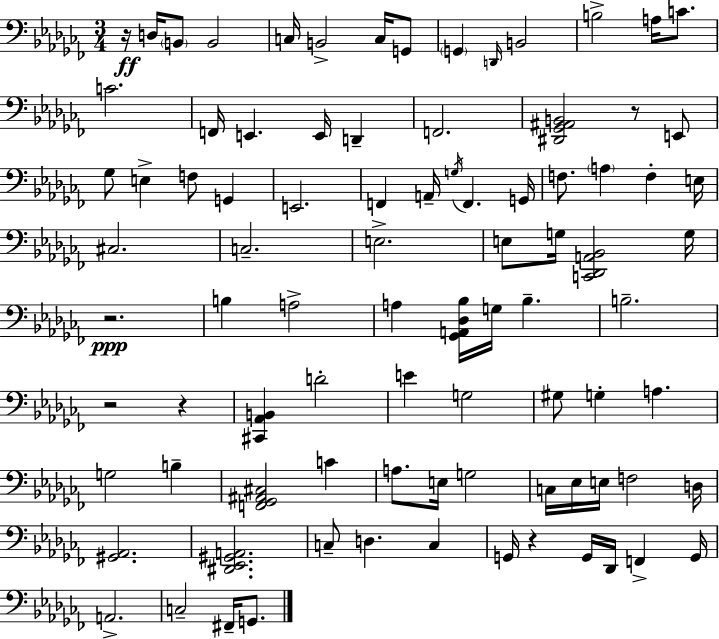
R/s D3/s B2/e B2/h C3/s B2/h C3/s G2/e G2/q {D2/s} B2/h B3/h A3/s C4/e. C4/h. F2/s E2/q. E2/s D2/q F2/h. [D#2,Gb2,A#2,B2]/h R/e E2/e Gb3/e E3/q F3/e G2/q E2/h. F2/q A2/s {G3/s} F2/q. G2/s F3/e. A3/q F3/q E3/s C#3/h. C3/h. E3/h. E3/e G3/s [C2,Db2,A2,Bb2]/h G3/s R/h. B3/q A3/h A3/q [Gb2,A2,Db3,Bb3]/s G3/s Bb3/q. B3/h. R/h R/q [C#2,Ab2,B2]/q D4/h E4/q G3/h G#3/e G3/q A3/q. G3/h B3/q [F2,Gb2,A#2,C#3]/h C4/q A3/e. E3/s G3/h C3/s Eb3/s E3/s F3/h D3/s [G#2,Ab2]/h. [D#2,Eb2,G#2,A2]/h. C3/e D3/q. C3/q G2/s R/q G2/s Db2/s F2/q G2/s A2/h. C3/h F#2/s G2/e.